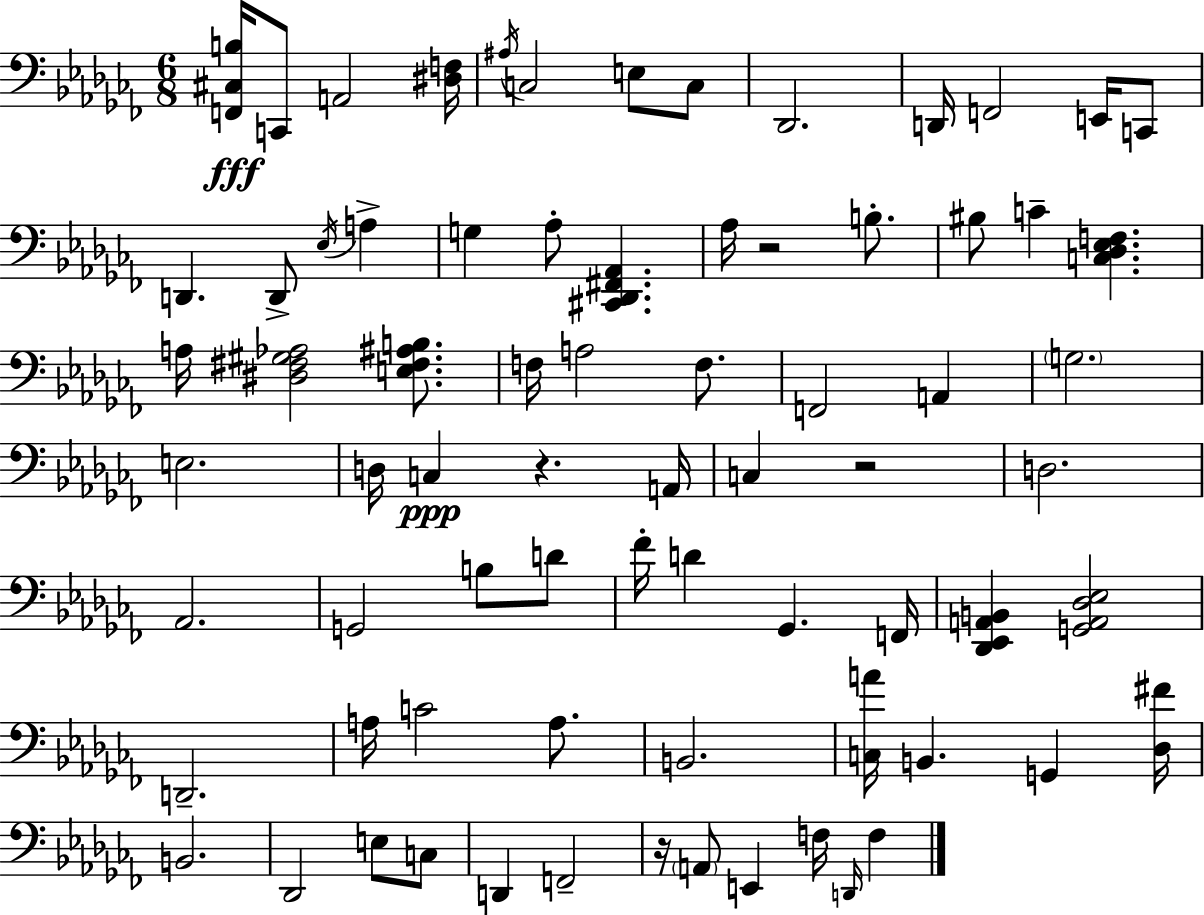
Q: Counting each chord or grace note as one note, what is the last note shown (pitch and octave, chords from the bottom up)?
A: F3